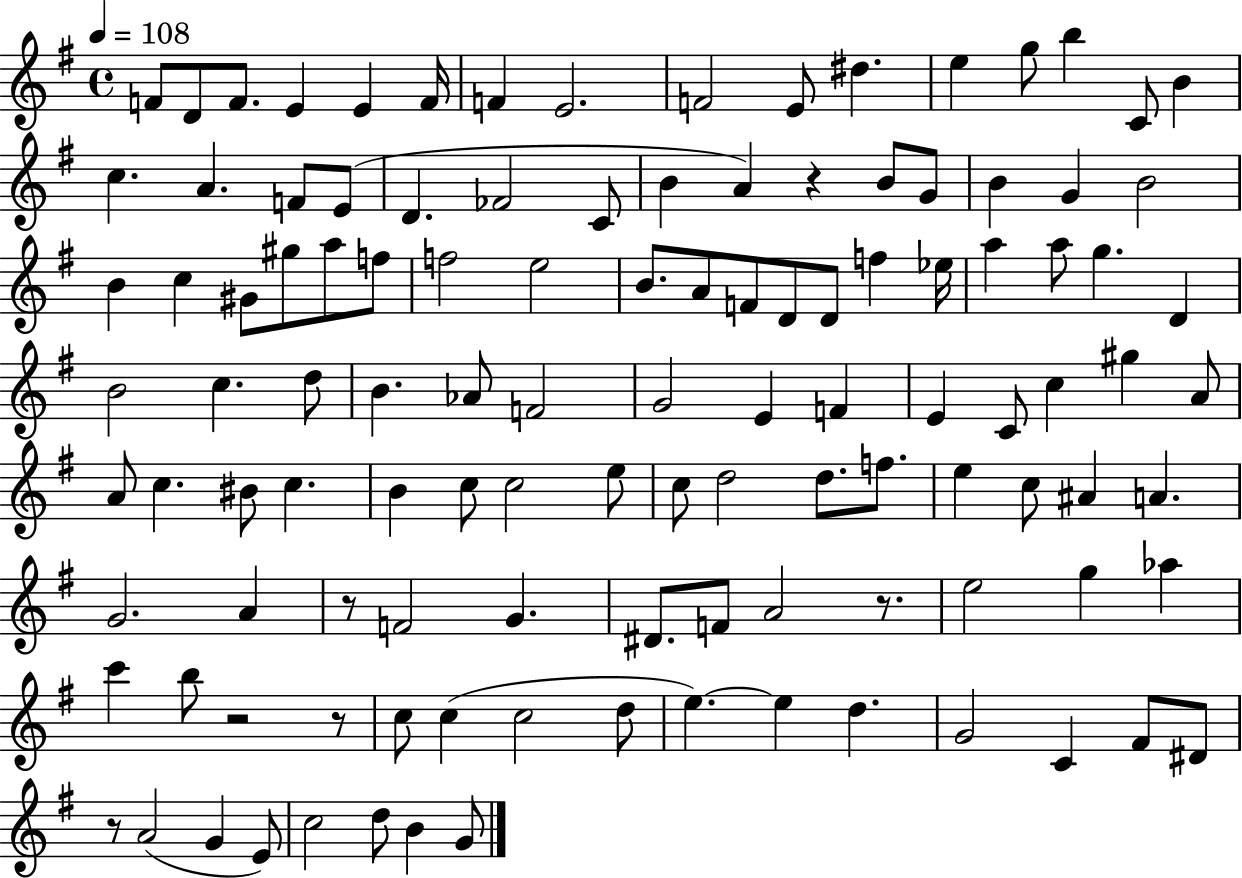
X:1
T:
M:C
L:1/8
Q:1/4=108
K:G
=F D =F3/2 E2 E2 =F/2 | =F2 E6 | =F4 E ^d3 | e2 g b2 C B2 |
c3 A3 =F (E | D3 _F4 C | B2 A2) z2 B G | B2 G2 B4 |
B2 c2 ^G ^g a =f | =f4 e4 | B3/2 A =F D D =f2 _e/2 | a2 a g3 D2 |
B4 c3 d | B3 _A =F4 | G4 E2 =F2 | E2 C c2 ^g2 A |
A c3 ^B c3 | B2 c c4 e | c d4 d3/2 =f3/2 | e2 c ^A2 =A3 |
G6 A2 | z =F4 G3 | ^D3/2 =F A4 z3/2 | e4 g2 _a2 |
c'2 b z4 z | c (c2 c4 d | e3-) e2 d3 | G4 C2 F ^D |
z (A4 G2 E) | c4 d B2 G |]